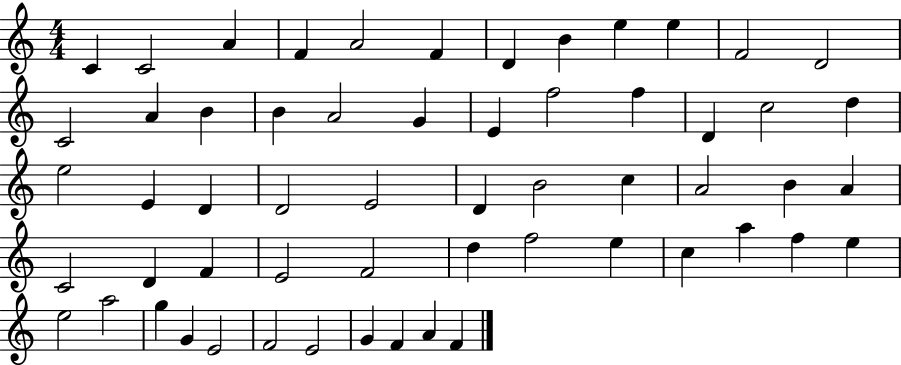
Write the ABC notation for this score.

X:1
T:
M:4/4
L:1/8
K:C
C2 C4 A2 | F2 A4 F2 | D2 B2 e2 e2 | F4 D4 |
C4 A2 B2 | B2 A4 G2 | E2 f4 f2 | D2 c4 d2 |
e4 E2 D2 | D4 E4 | D2 B4 c2 | A4 B2 A2 |
C4 D2 F2 | E4 F4 | d2 f4 e2 | c2 a2 f2 e2 |
e4 a4 | g2 G2 E4 | F4 E4 | G2 F2 A2 F2 |]